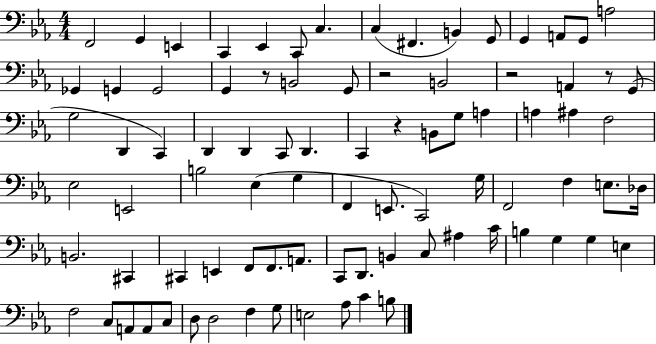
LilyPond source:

{
  \clef bass
  \numericTimeSignature
  \time 4/4
  \key ees \major
  f,2 g,4 e,4 | c,4 ees,4 c,8 c4. | c4( fis,4. b,4) g,8 | g,4 a,8 g,8 a2 | \break ges,4 g,4 g,2 | g,4 r8 b,2 g,8 | r2 b,2 | r2 a,4 r8 g,8( | \break g2 d,4 c,4) | d,4 d,4 c,8 d,4. | c,4 r4 b,8 g8 a4 | a4 ais4 f2 | \break ees2 e,2 | b2 ees4( g4 | f,4 e,8. c,2) g16 | f,2 f4 e8. des16 | \break b,2. cis,4 | cis,4 e,4 f,8 f,8. a,8. | c,8 d,8. b,4 c8 ais4 c'16 | b4 g4 g4 e4 | \break f2 c8 a,8 a,8 c8 | d8 d2 f4 g8 | e2 aes8 c'4 b8 | \bar "|."
}